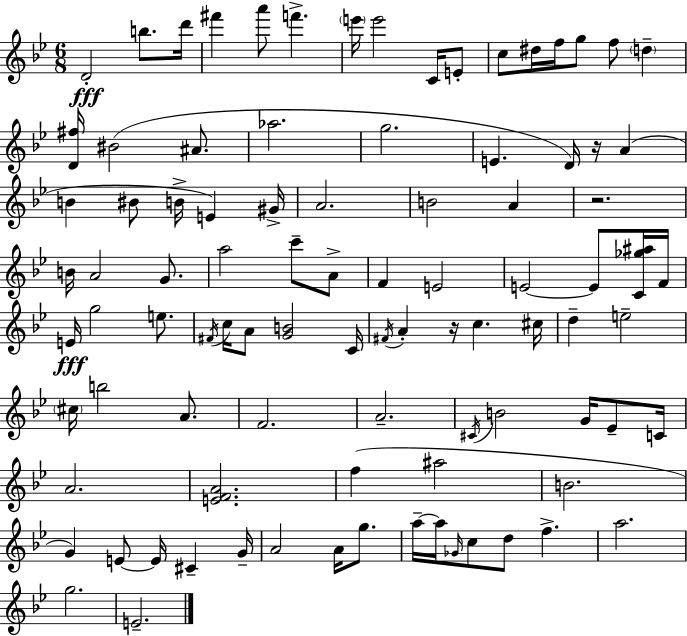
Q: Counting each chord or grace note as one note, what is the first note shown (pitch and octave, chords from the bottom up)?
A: D4